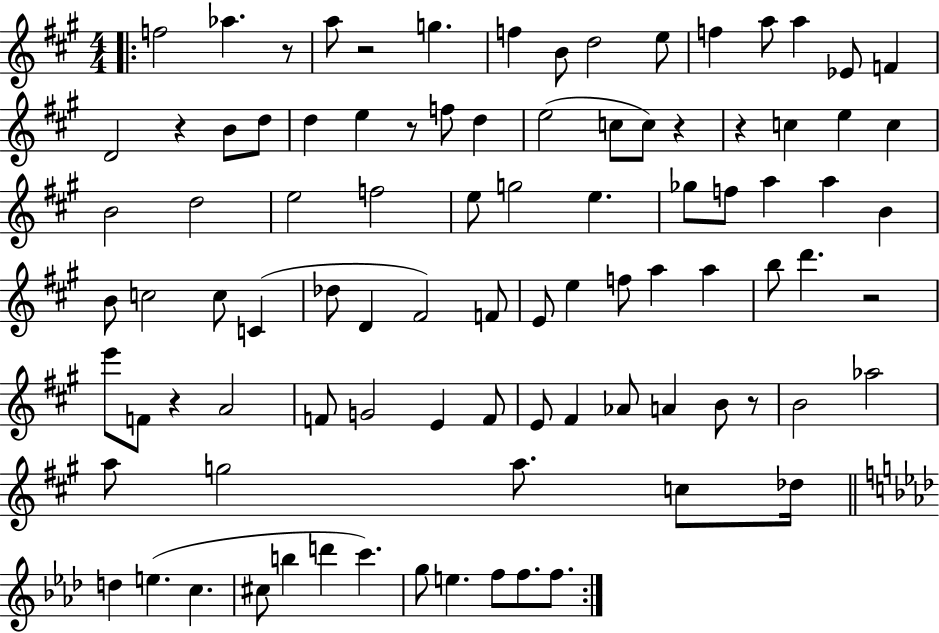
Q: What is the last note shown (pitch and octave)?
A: F5